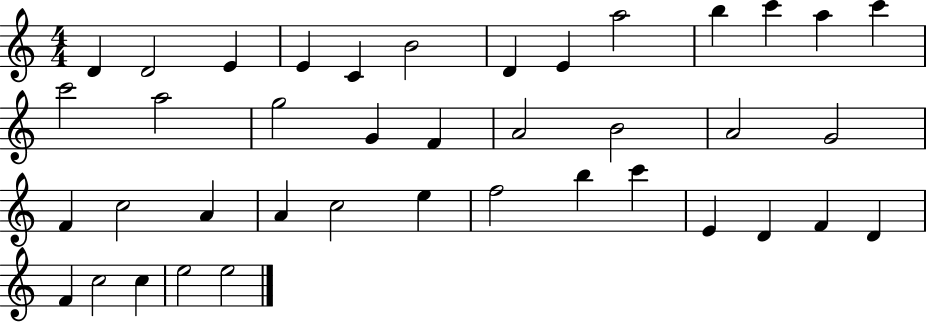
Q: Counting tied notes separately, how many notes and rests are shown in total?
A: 40